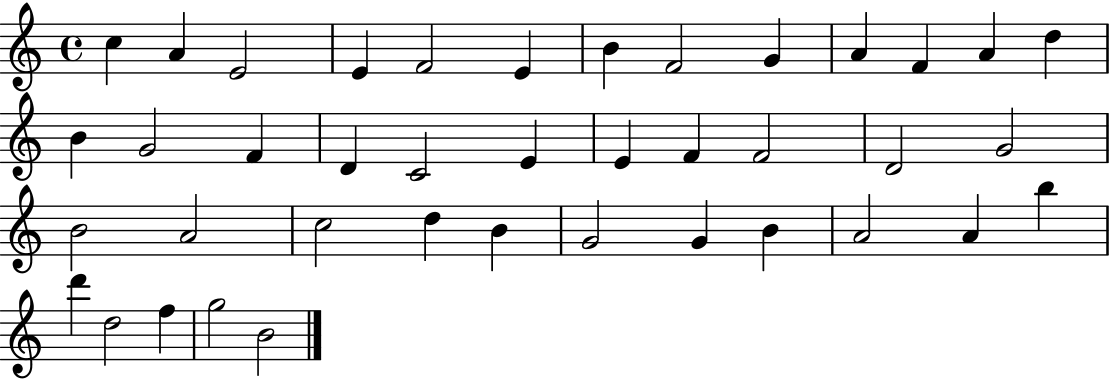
C5/q A4/q E4/h E4/q F4/h E4/q B4/q F4/h G4/q A4/q F4/q A4/q D5/q B4/q G4/h F4/q D4/q C4/h E4/q E4/q F4/q F4/h D4/h G4/h B4/h A4/h C5/h D5/q B4/q G4/h G4/q B4/q A4/h A4/q B5/q D6/q D5/h F5/q G5/h B4/h